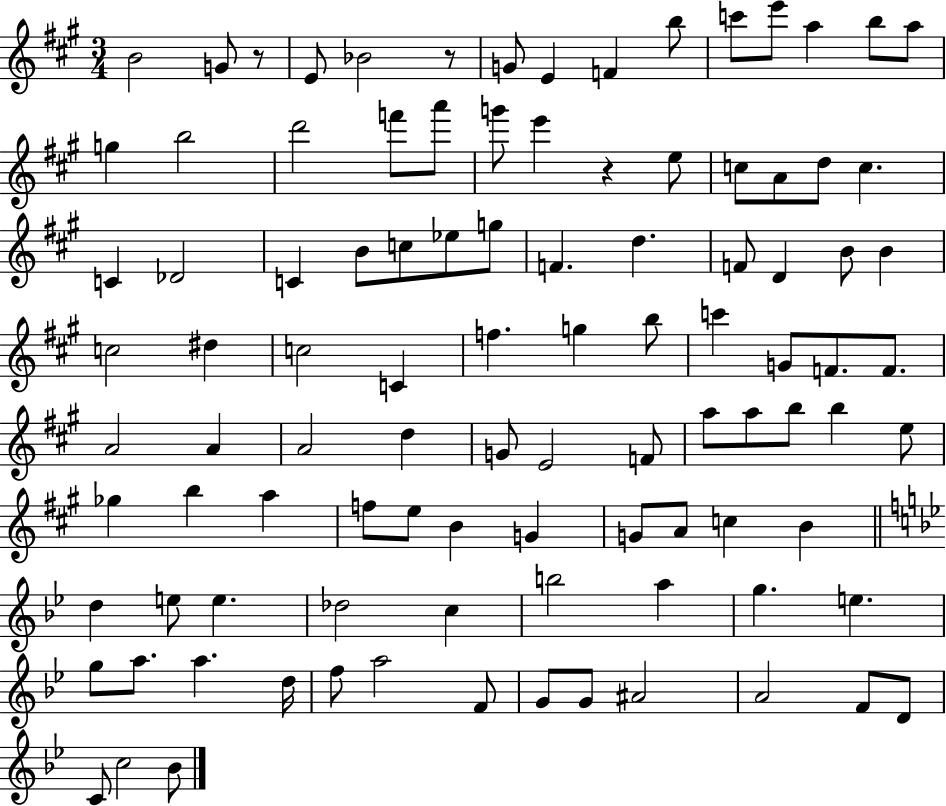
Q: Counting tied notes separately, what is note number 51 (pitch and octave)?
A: A4